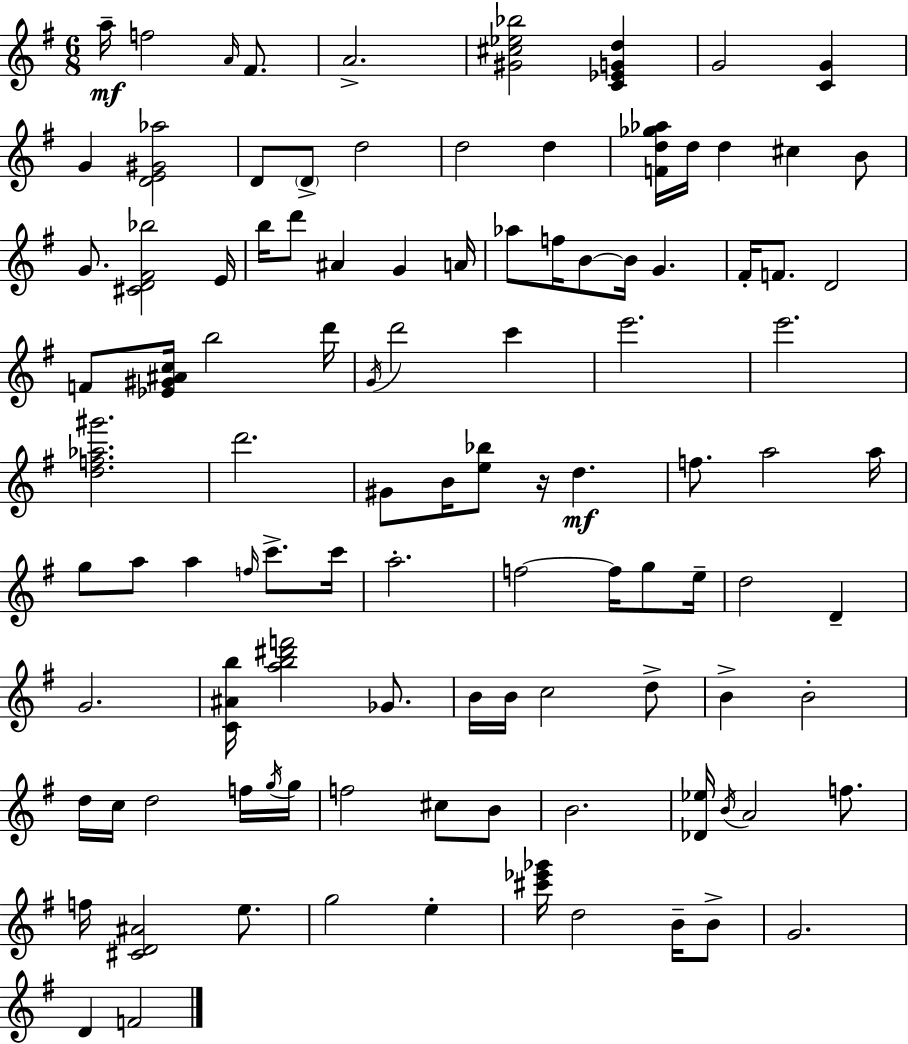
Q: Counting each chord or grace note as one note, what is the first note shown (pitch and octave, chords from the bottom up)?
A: A5